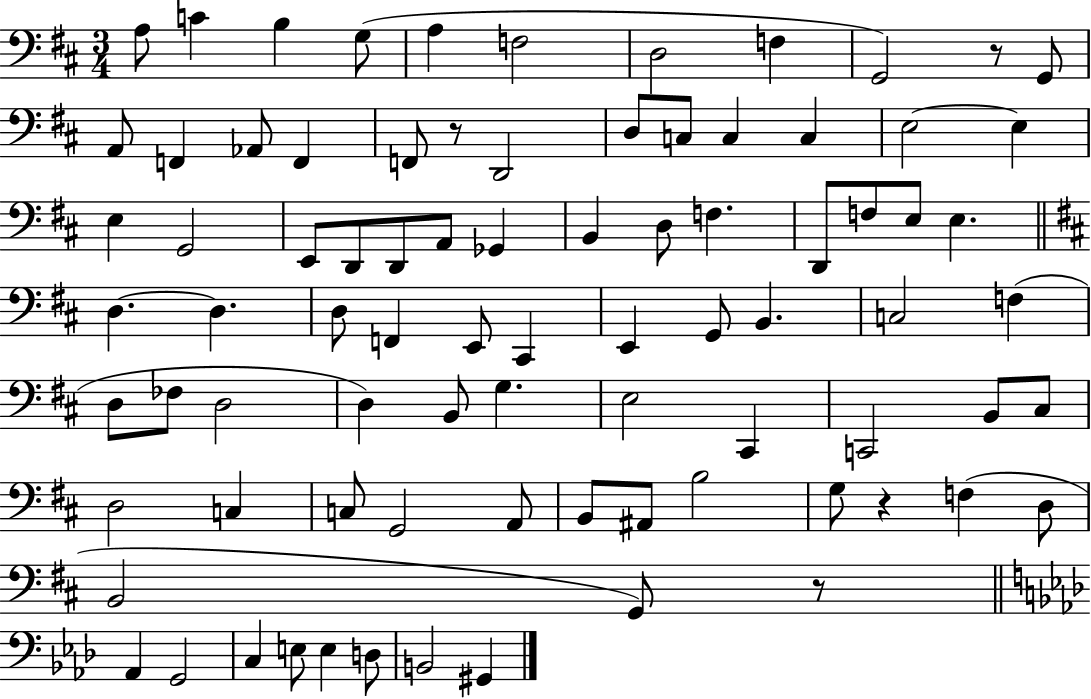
A3/e C4/q B3/q G3/e A3/q F3/h D3/h F3/q G2/h R/e G2/e A2/e F2/q Ab2/e F2/q F2/e R/e D2/h D3/e C3/e C3/q C3/q E3/h E3/q E3/q G2/h E2/e D2/e D2/e A2/e Gb2/q B2/q D3/e F3/q. D2/e F3/e E3/e E3/q. D3/q. D3/q. D3/e F2/q E2/e C#2/q E2/q G2/e B2/q. C3/h F3/q D3/e Fb3/e D3/h D3/q B2/e G3/q. E3/h C#2/q C2/h B2/e C#3/e D3/h C3/q C3/e G2/h A2/e B2/e A#2/e B3/h G3/e R/q F3/q D3/e B2/h G2/e R/e Ab2/q G2/h C3/q E3/e E3/q D3/e B2/h G#2/q